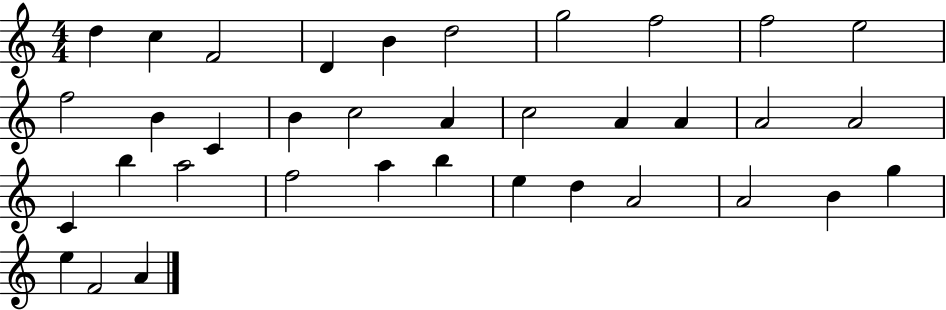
D5/q C5/q F4/h D4/q B4/q D5/h G5/h F5/h F5/h E5/h F5/h B4/q C4/q B4/q C5/h A4/q C5/h A4/q A4/q A4/h A4/h C4/q B5/q A5/h F5/h A5/q B5/q E5/q D5/q A4/h A4/h B4/q G5/q E5/q F4/h A4/q